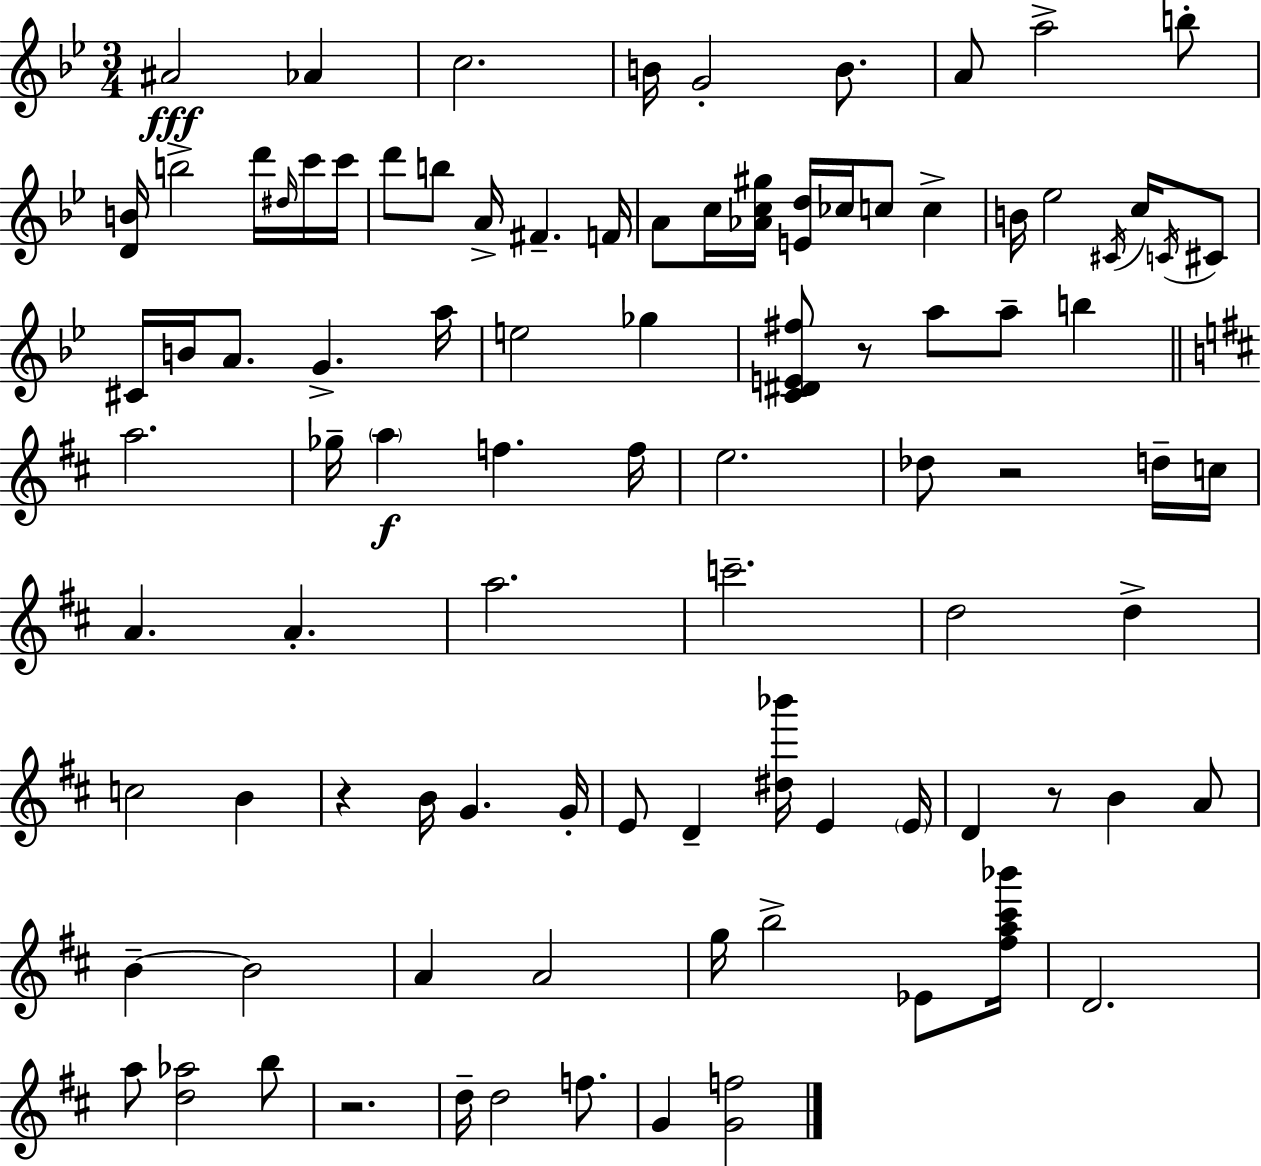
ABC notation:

X:1
T:
M:3/4
L:1/8
K:Bb
!fff!^A4 _A2 | c6 | =B/2 .G4 =B3/2 | A !accent!a4 .=b |
[D=B]/2 !accent!=b4 d'/2 {^d/2} c'/2 c'/2 | d' =b !accent!A/2 !tenuto!^F3 =F/2 | A c/2 [_Ac^g]/2 [=Ed]/2 _c/2 =c !accent!=c2 | =B/2 e4 {/^C/2} =c/2 {/=C/2} ^C |
^C/2 =B/2 A3/2 !accent!G3 a/2 | =e4 _g2 | [C^D=E^f] z a !tenuto!a =b2 ||
K:D
a6 | !tenuto!_g/2 !f!a2 =f3 =f/2 | e6 | _d z4 !tenuto!=d/2 =c/2 |
A3 .A3 | a6 | !tenuto!=c'6 | d4 !accent!d2 |
=c4 B2 | z2 B/2 G3 .G/2 | E !tenuto!D2 [^d_b']/2 E2 E/2 | D2 z B2 A |
!tenuto!B2- B4 | A2 A4 | g/2 !accent!b4 _E [fac'_b']/2 | D6 |
a [d_a]4 b | z6 | !tenuto!d/2 d4 =f3/2 | G2 [G=f]4 |]